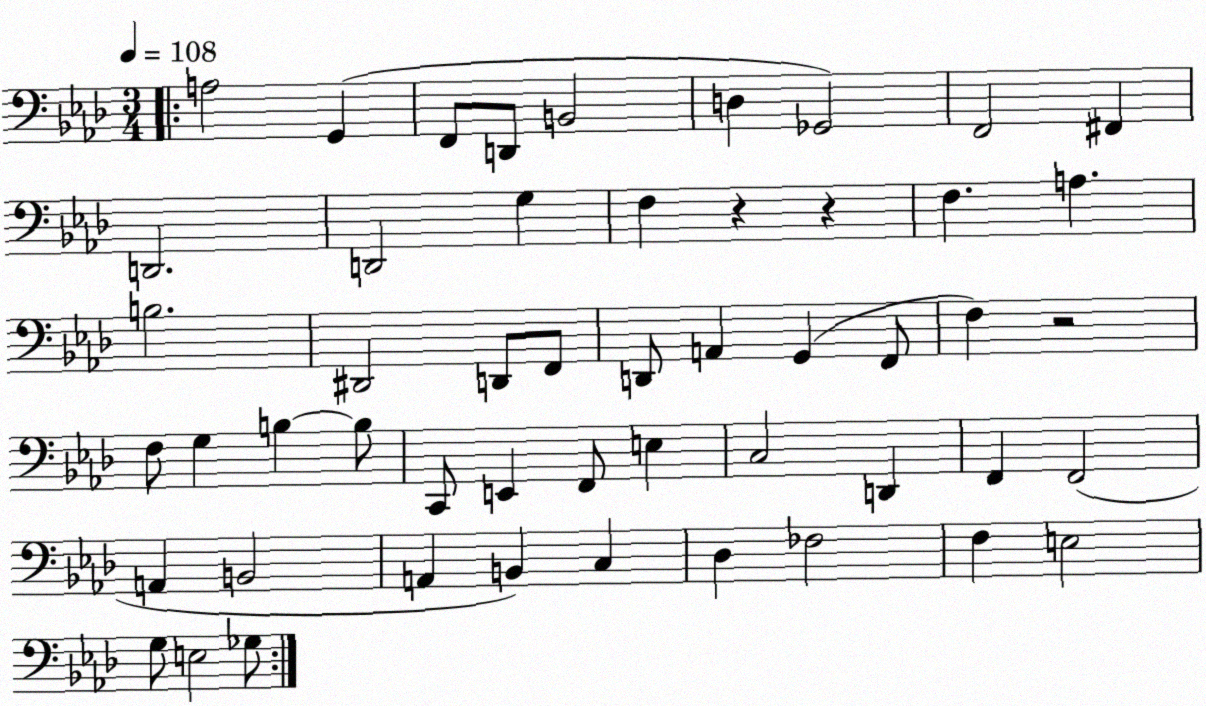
X:1
T:
M:3/4
L:1/8
Q:1/4=108
K:Ab clef=bass
|: =A,4 (G,,2 | F,, =D,, =B,,4 | =D,2 _G,,4) | F,,4 ^F,,2 |
=D,,6 | =D,,4 G,2 | F,2 z2 z2 | F,3 =A,3 |
=B,6 | ^D,,4 =D,, F,, | =D,, =A,,2 (G,,2 F,, | F,2) z4 |
F, G,2 =B,2- =B, | C,, =E,,2 F,, =E,2 | C,4 =D,,2 | F,,2 (F,,4 |
=A,,2 =B,,4 | =A,,2 =B,,2) C,2 | D,2 _F,4 | F,2 =E,4 |
G, =E,4 _G, :|